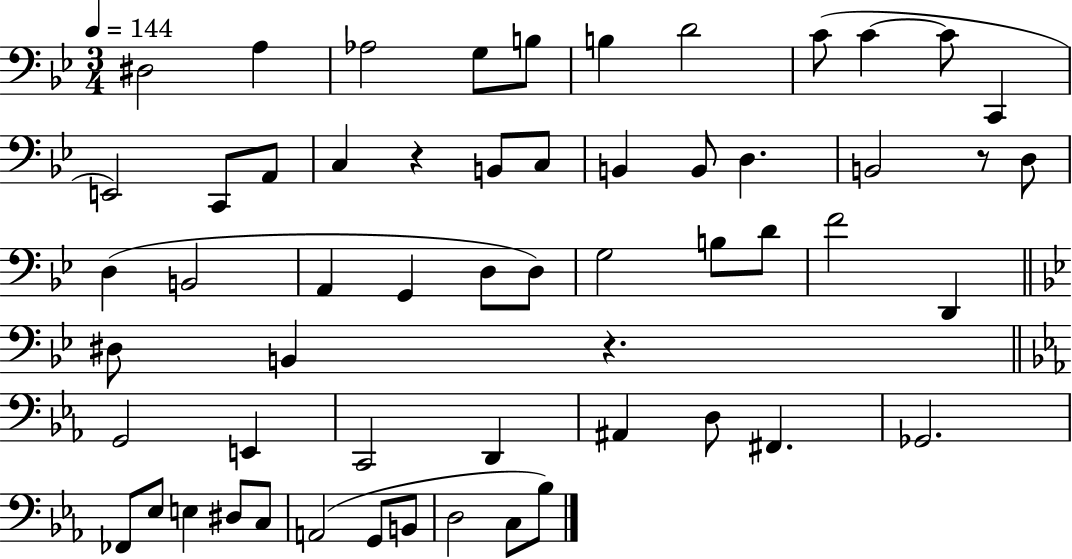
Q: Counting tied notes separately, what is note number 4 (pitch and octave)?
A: G3